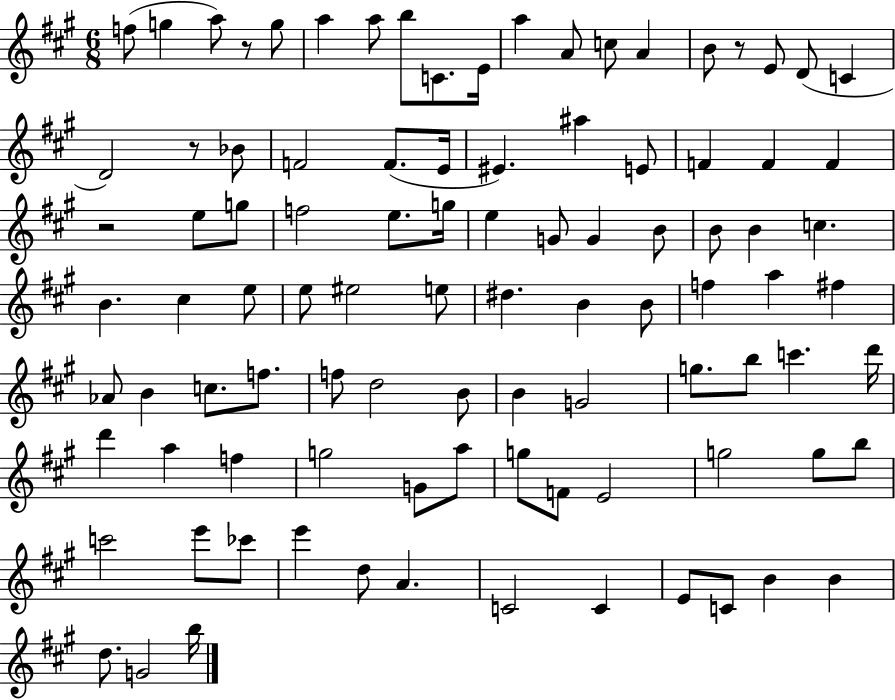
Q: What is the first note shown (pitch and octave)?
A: F5